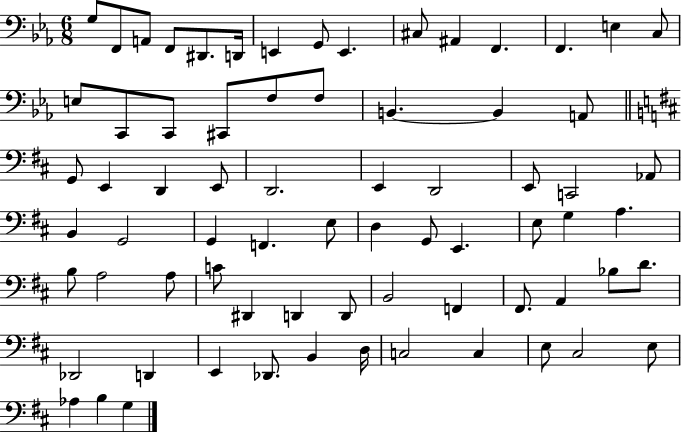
X:1
T:
M:6/8
L:1/8
K:Eb clef=bass
G, F,, =A,, F,, ^D,,3/2 =D,,/2 | =E,,2 G,, =E,,3 | ^C, ^A,,2 F,,3 | F,,3 =E,2 C, |
=E, C,, C,, ^C,, F, F, | =B,,3- =B,,2 =A,, ||
K:D clef=bass
G,, E,,2 D,,2 E,, | D,,6 | E,,2 D,,4 | E,, =C,,4 _A,, |
B,,2 G,,4 | G,,2 =F,,3 E, | D,2 G,, E,,3 | E, G,2 A,3 |
B, A,4 A, | =C ^D,,2 =D,,2 =D,, | B,,4 =F,,2 | F,,3/2 A,,2 _B, D3/2 |
_D,,4 =D,,2 | E,,2 _D,,3/2 B,,2 =D,/2 | =C,4 =C,2 | E, C,4 E, |
_A,2 B,2 G,2 |]